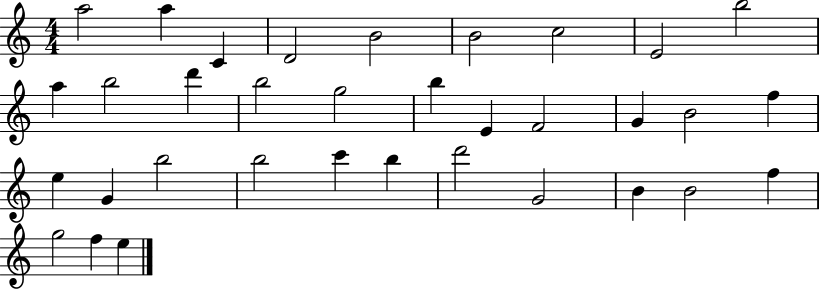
{
  \clef treble
  \numericTimeSignature
  \time 4/4
  \key c \major
  a''2 a''4 c'4 | d'2 b'2 | b'2 c''2 | e'2 b''2 | \break a''4 b''2 d'''4 | b''2 g''2 | b''4 e'4 f'2 | g'4 b'2 f''4 | \break e''4 g'4 b''2 | b''2 c'''4 b''4 | d'''2 g'2 | b'4 b'2 f''4 | \break g''2 f''4 e''4 | \bar "|."
}